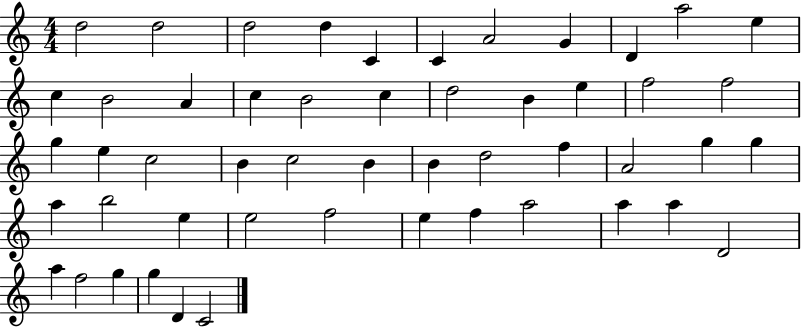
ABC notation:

X:1
T:
M:4/4
L:1/8
K:C
d4 d4 | d4 d2 C2 | C2 A4 G2 | D2 a4 e2 |
c2 B4 A2 | c2 B4 c2 | d4 B2 e2 | f4 f4 |
g2 e2 c4 | B2 c4 B2 | B2 d4 f2 | A4 g2 g2 |
a2 b4 e2 | e4 f4 | e2 f2 a4 | a2 a2 D4 |
a2 f4 g2 | g2 D2 C4 |]